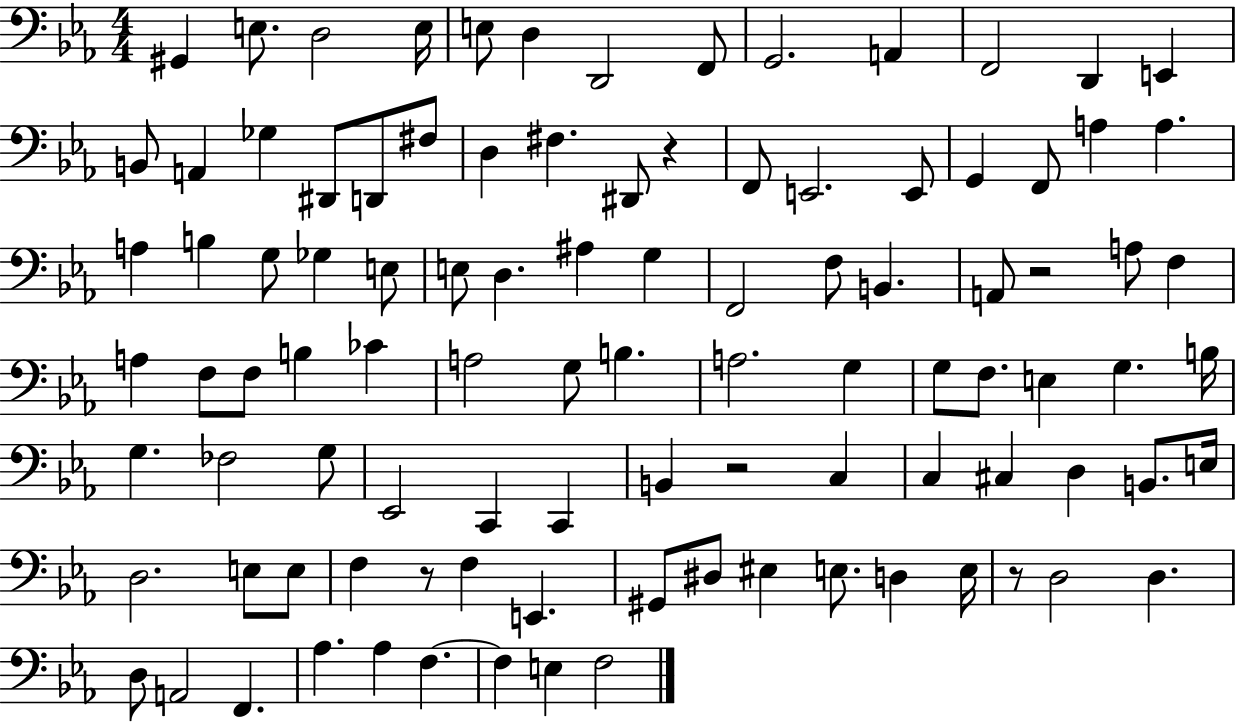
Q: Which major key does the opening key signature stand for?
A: Eb major